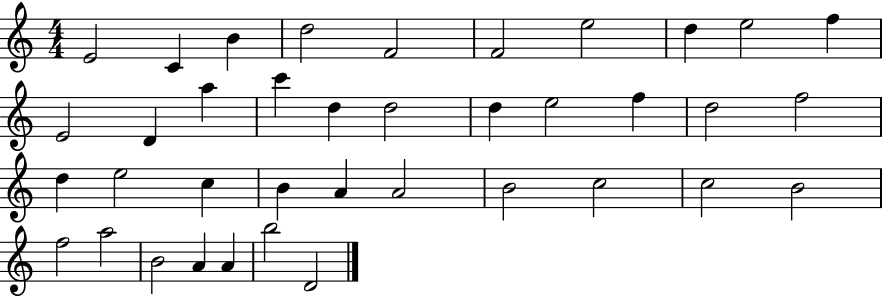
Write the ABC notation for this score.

X:1
T:
M:4/4
L:1/8
K:C
E4 C2 B2 | d4 F4 | F4 e4 | d2 e4 f2 |
E4 D2 a2 | c'2 d2 d4 | d2 e4 f2 | d4 f4 |
d2 e4 c2 | B2 A2 A4 | B4 c4 | c4 B4 |
f4 a4 | B4 A2 A2 | b4 D4 |]